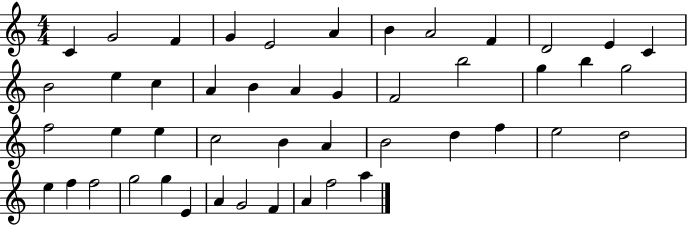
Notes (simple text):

C4/q G4/h F4/q G4/q E4/h A4/q B4/q A4/h F4/q D4/h E4/q C4/q B4/h E5/q C5/q A4/q B4/q A4/q G4/q F4/h B5/h G5/q B5/q G5/h F5/h E5/q E5/q C5/h B4/q A4/q B4/h D5/q F5/q E5/h D5/h E5/q F5/q F5/h G5/h G5/q E4/q A4/q G4/h F4/q A4/q F5/h A5/q